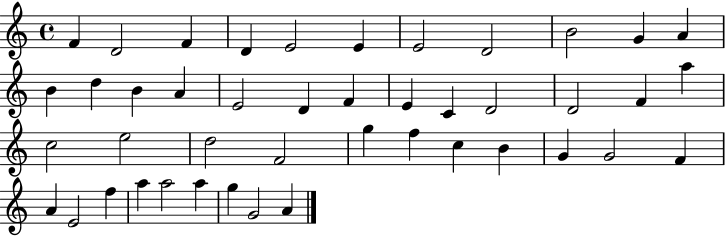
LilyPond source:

{
  \clef treble
  \time 4/4
  \defaultTimeSignature
  \key c \major
  f'4 d'2 f'4 | d'4 e'2 e'4 | e'2 d'2 | b'2 g'4 a'4 | \break b'4 d''4 b'4 a'4 | e'2 d'4 f'4 | e'4 c'4 d'2 | d'2 f'4 a''4 | \break c''2 e''2 | d''2 f'2 | g''4 f''4 c''4 b'4 | g'4 g'2 f'4 | \break a'4 e'2 f''4 | a''4 a''2 a''4 | g''4 g'2 a'4 | \bar "|."
}